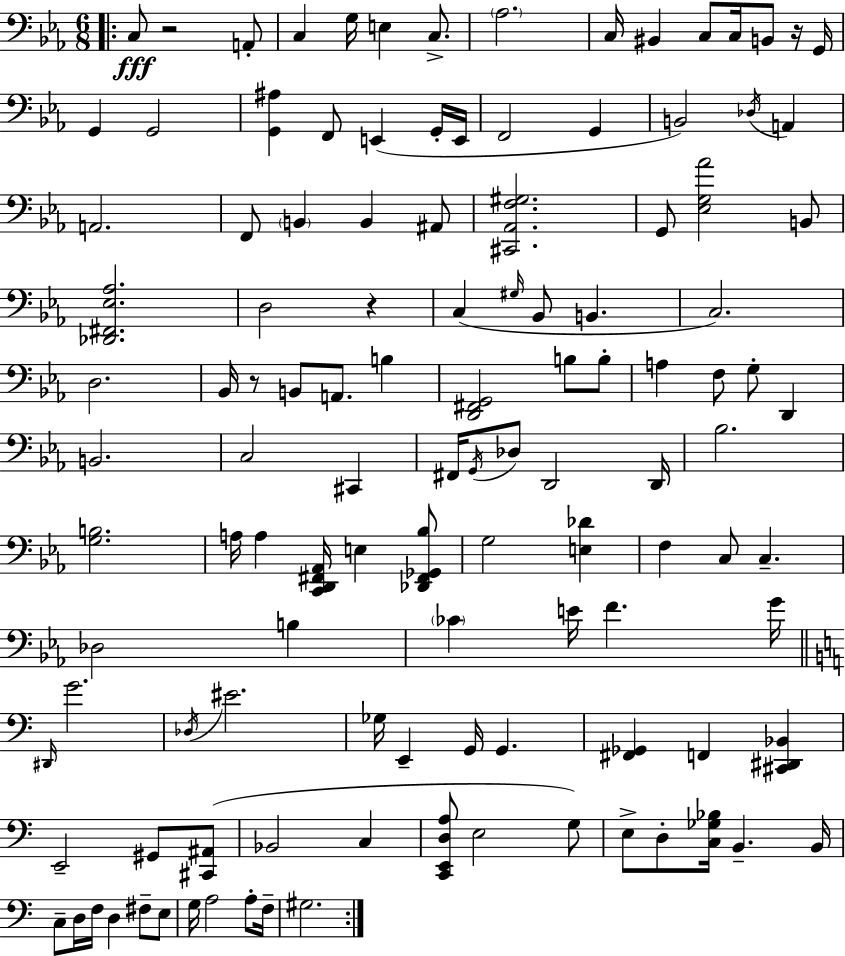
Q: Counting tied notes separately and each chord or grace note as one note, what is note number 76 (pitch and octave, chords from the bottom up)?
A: Cb4